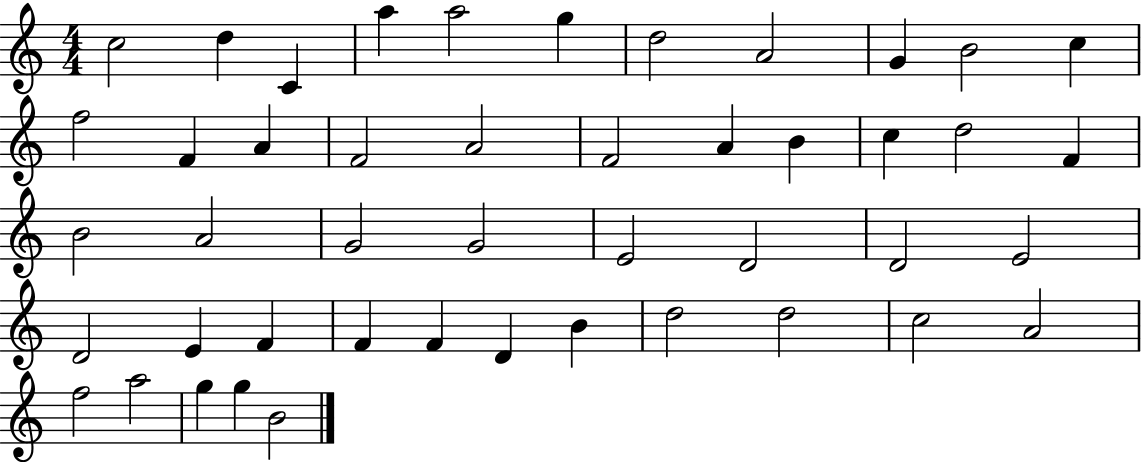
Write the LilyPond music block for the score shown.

{
  \clef treble
  \numericTimeSignature
  \time 4/4
  \key c \major
  c''2 d''4 c'4 | a''4 a''2 g''4 | d''2 a'2 | g'4 b'2 c''4 | \break f''2 f'4 a'4 | f'2 a'2 | f'2 a'4 b'4 | c''4 d''2 f'4 | \break b'2 a'2 | g'2 g'2 | e'2 d'2 | d'2 e'2 | \break d'2 e'4 f'4 | f'4 f'4 d'4 b'4 | d''2 d''2 | c''2 a'2 | \break f''2 a''2 | g''4 g''4 b'2 | \bar "|."
}